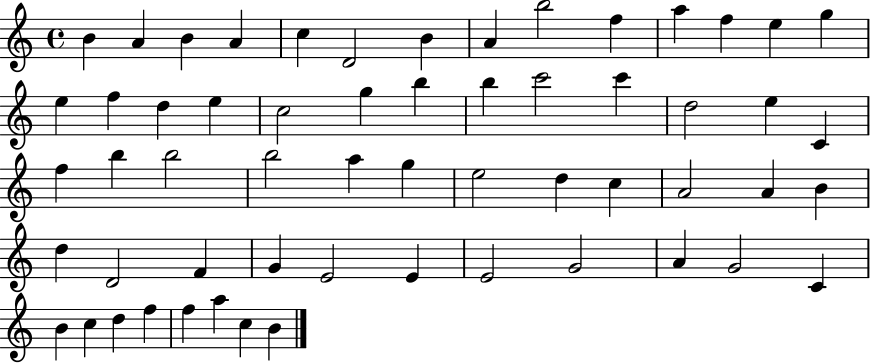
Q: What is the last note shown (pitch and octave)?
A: B4